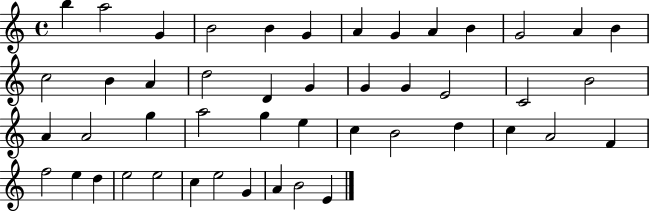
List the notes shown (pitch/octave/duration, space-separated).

B5/q A5/h G4/q B4/h B4/q G4/q A4/q G4/q A4/q B4/q G4/h A4/q B4/q C5/h B4/q A4/q D5/h D4/q G4/q G4/q G4/q E4/h C4/h B4/h A4/q A4/h G5/q A5/h G5/q E5/q C5/q B4/h D5/q C5/q A4/h F4/q F5/h E5/q D5/q E5/h E5/h C5/q E5/h G4/q A4/q B4/h E4/q